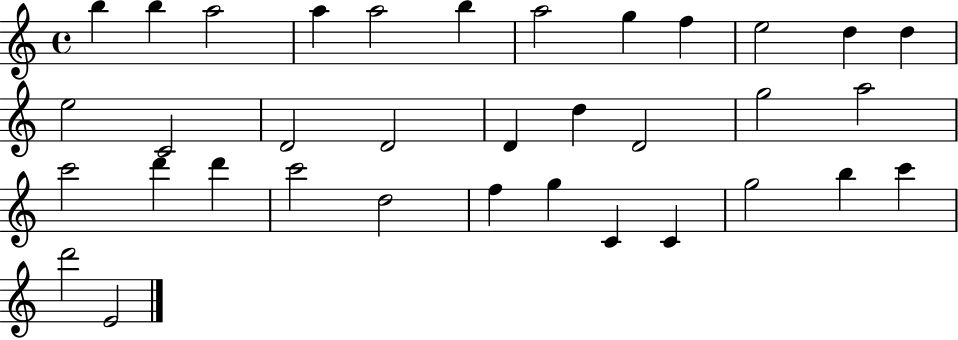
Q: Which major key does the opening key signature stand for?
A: C major